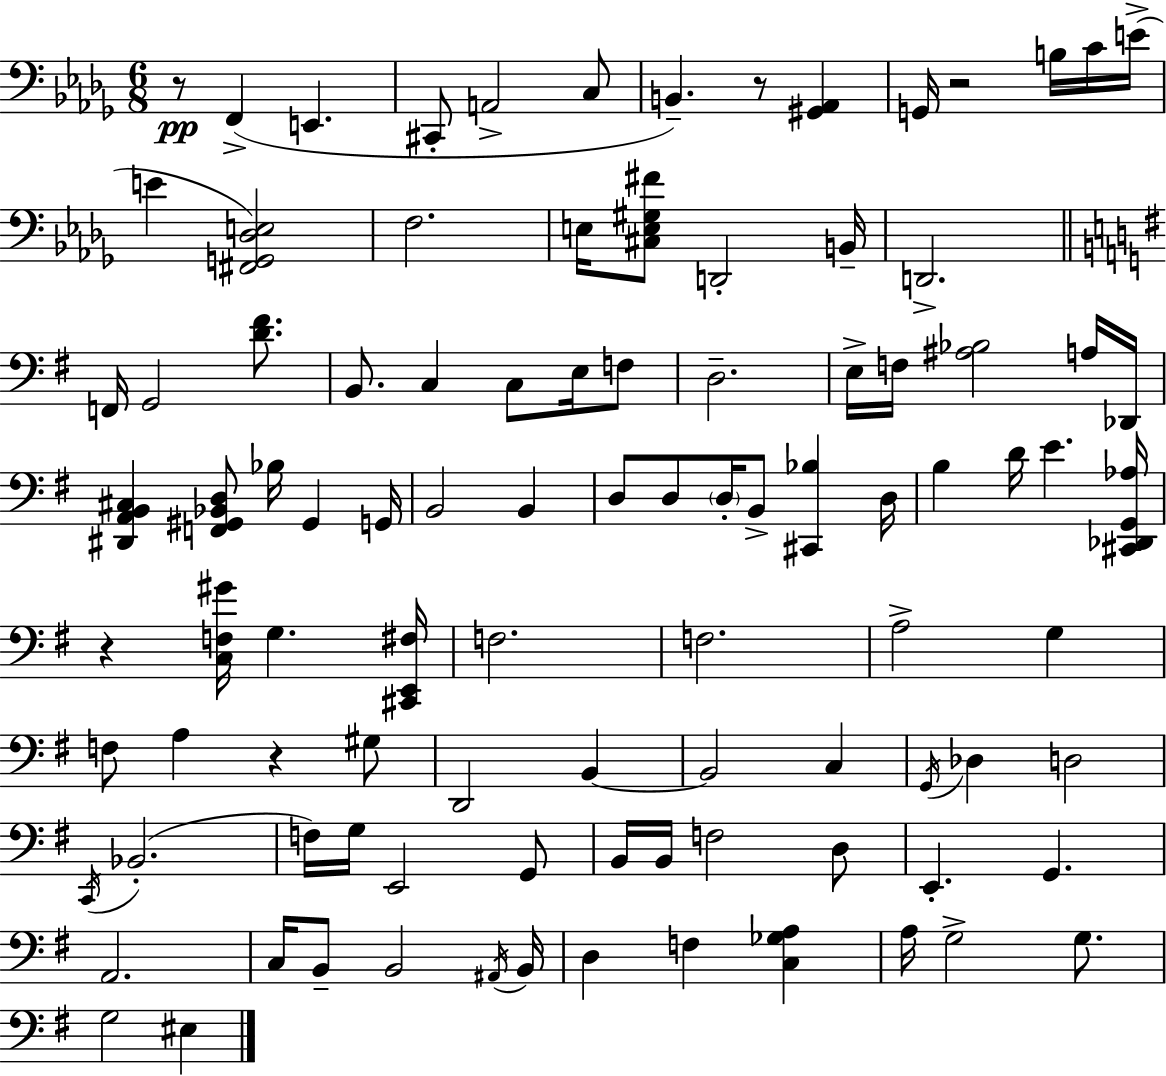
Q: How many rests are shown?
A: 5